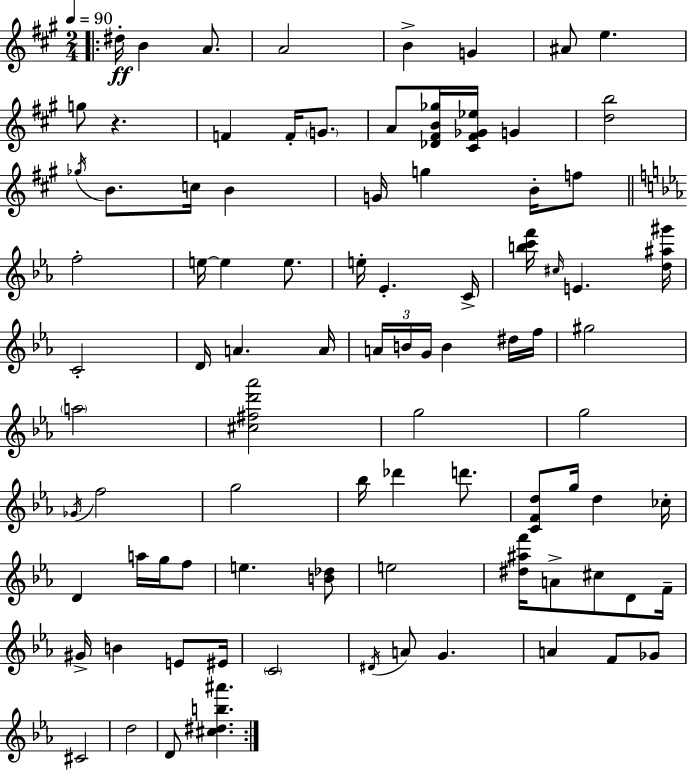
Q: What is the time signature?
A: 2/4